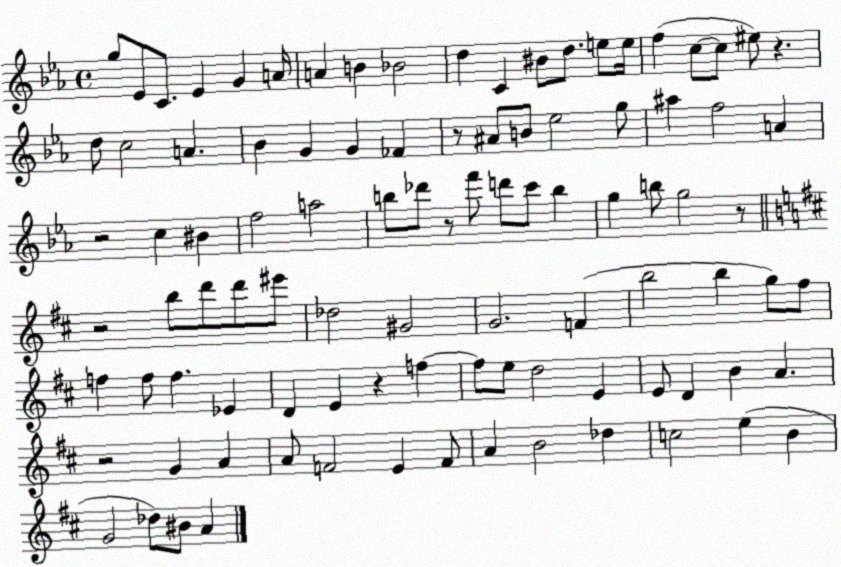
X:1
T:
M:C
L:1/8
K:Eb
g E C3/2 E2 G2 =A/2 | =A2 =B2 _B4 | d2 C2 ^B d3/2 =e =e/2 | (f2 c- c ^e) z3 |
d c4 =A3 | B2 G2 G2 _F2 | z ^A =B e4 g | ^a2 f4 =A2 |
z4 c2 ^B2 | f4 =a4 | =b _d' z f' =d' c' =b2 | g2 =b g4 z ||
K:Bm
z4 b d' d' ^e' | _d4 ^G4 | G6 (=F2 | b4 b2 g) f |
=f2 =f =f3 _E2 | D2 E2 z2 =f2- | =f e d4 E2 | E D2 B2 A3 |
z4 G2 A2 | A =F4 E2 =F | A2 B4 _d2 | =c4 (e2 B2 |
G4 _d) ^B A2 |]